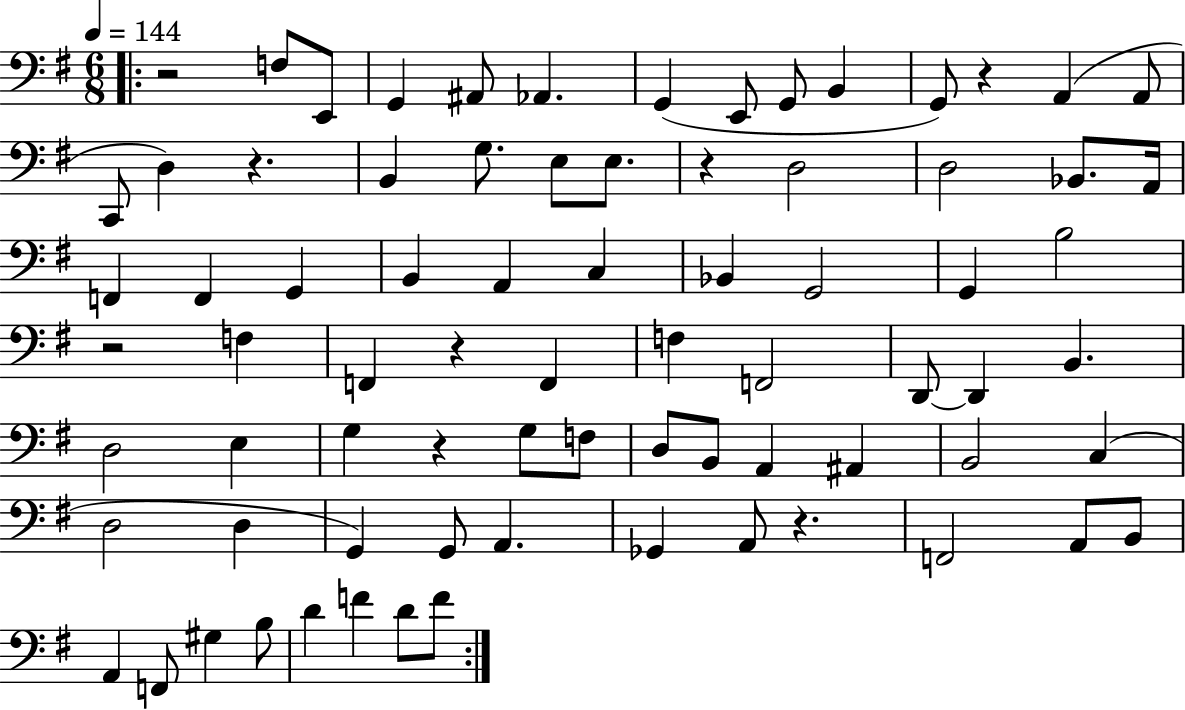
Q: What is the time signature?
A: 6/8